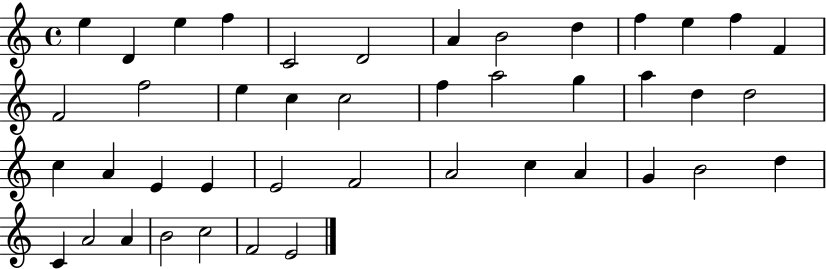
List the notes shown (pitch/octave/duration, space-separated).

E5/q D4/q E5/q F5/q C4/h D4/h A4/q B4/h D5/q F5/q E5/q F5/q F4/q F4/h F5/h E5/q C5/q C5/h F5/q A5/h G5/q A5/q D5/q D5/h C5/q A4/q E4/q E4/q E4/h F4/h A4/h C5/q A4/q G4/q B4/h D5/q C4/q A4/h A4/q B4/h C5/h F4/h E4/h